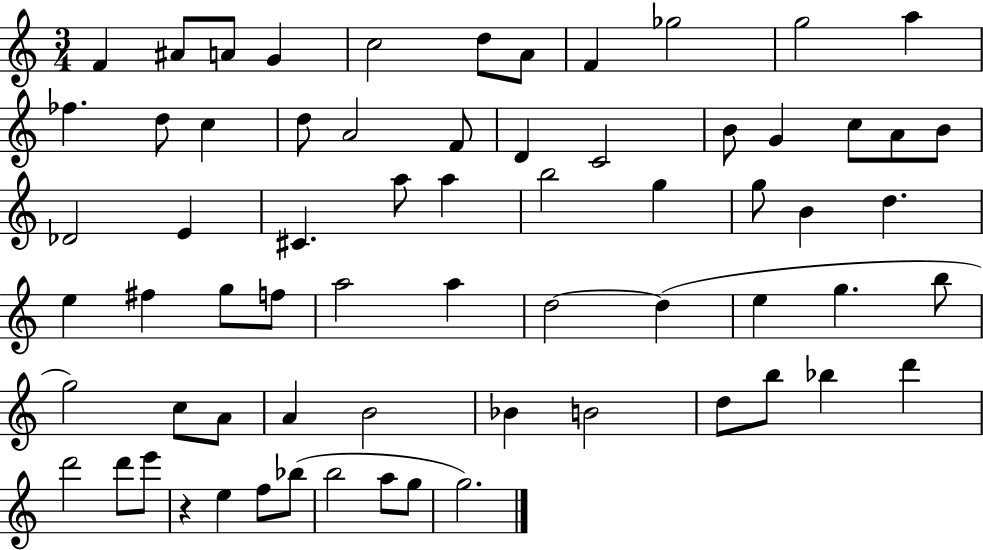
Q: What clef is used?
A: treble